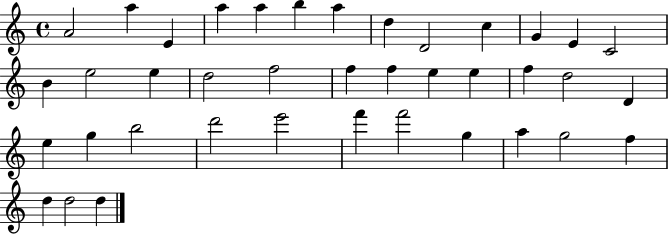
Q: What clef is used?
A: treble